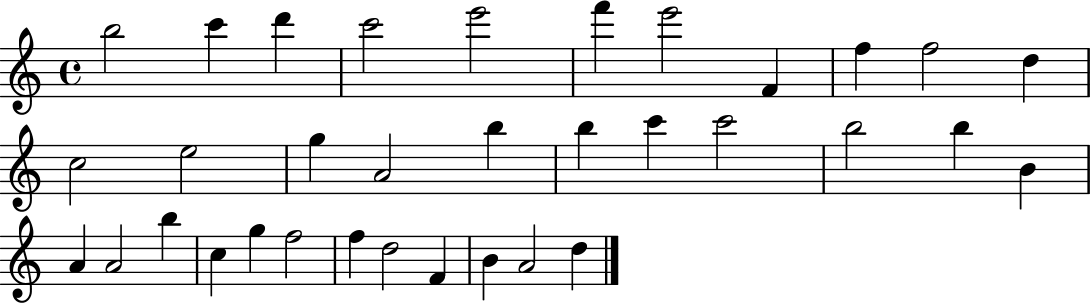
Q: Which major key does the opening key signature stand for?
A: C major